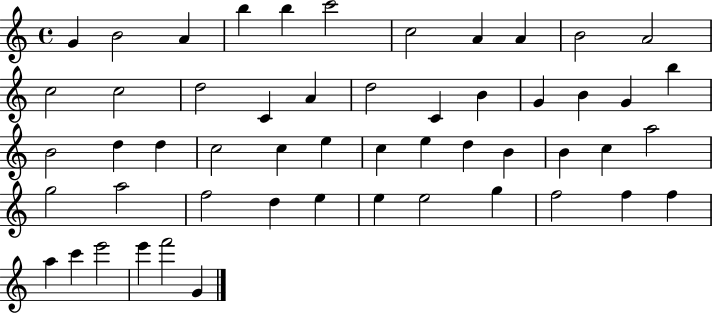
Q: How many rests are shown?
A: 0